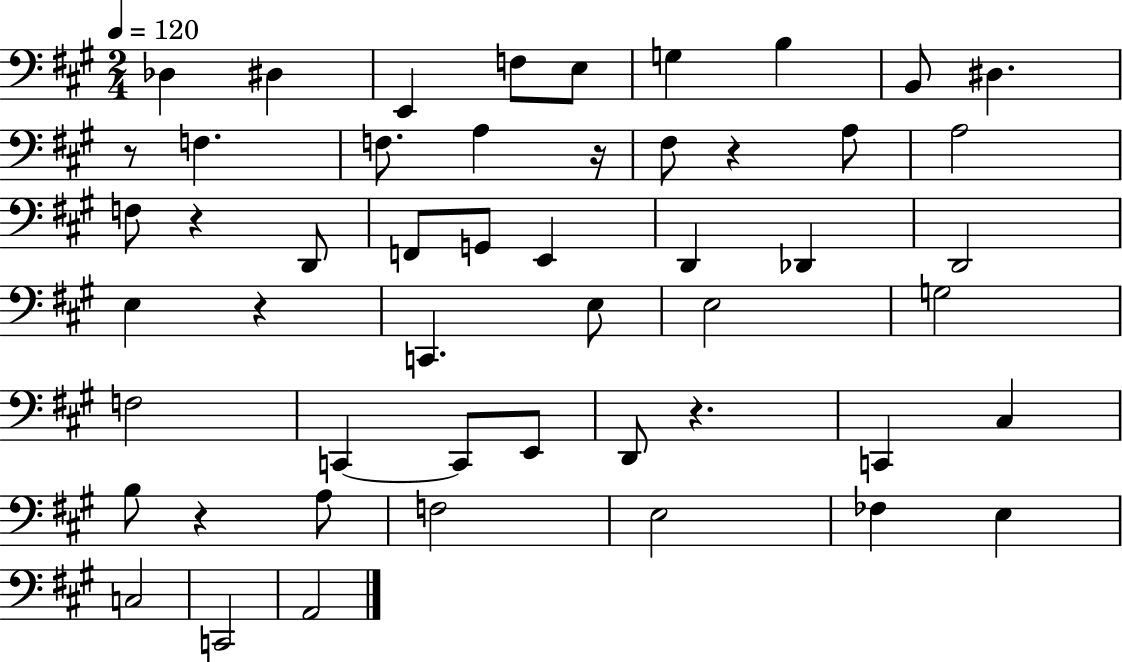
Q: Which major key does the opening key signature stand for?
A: A major